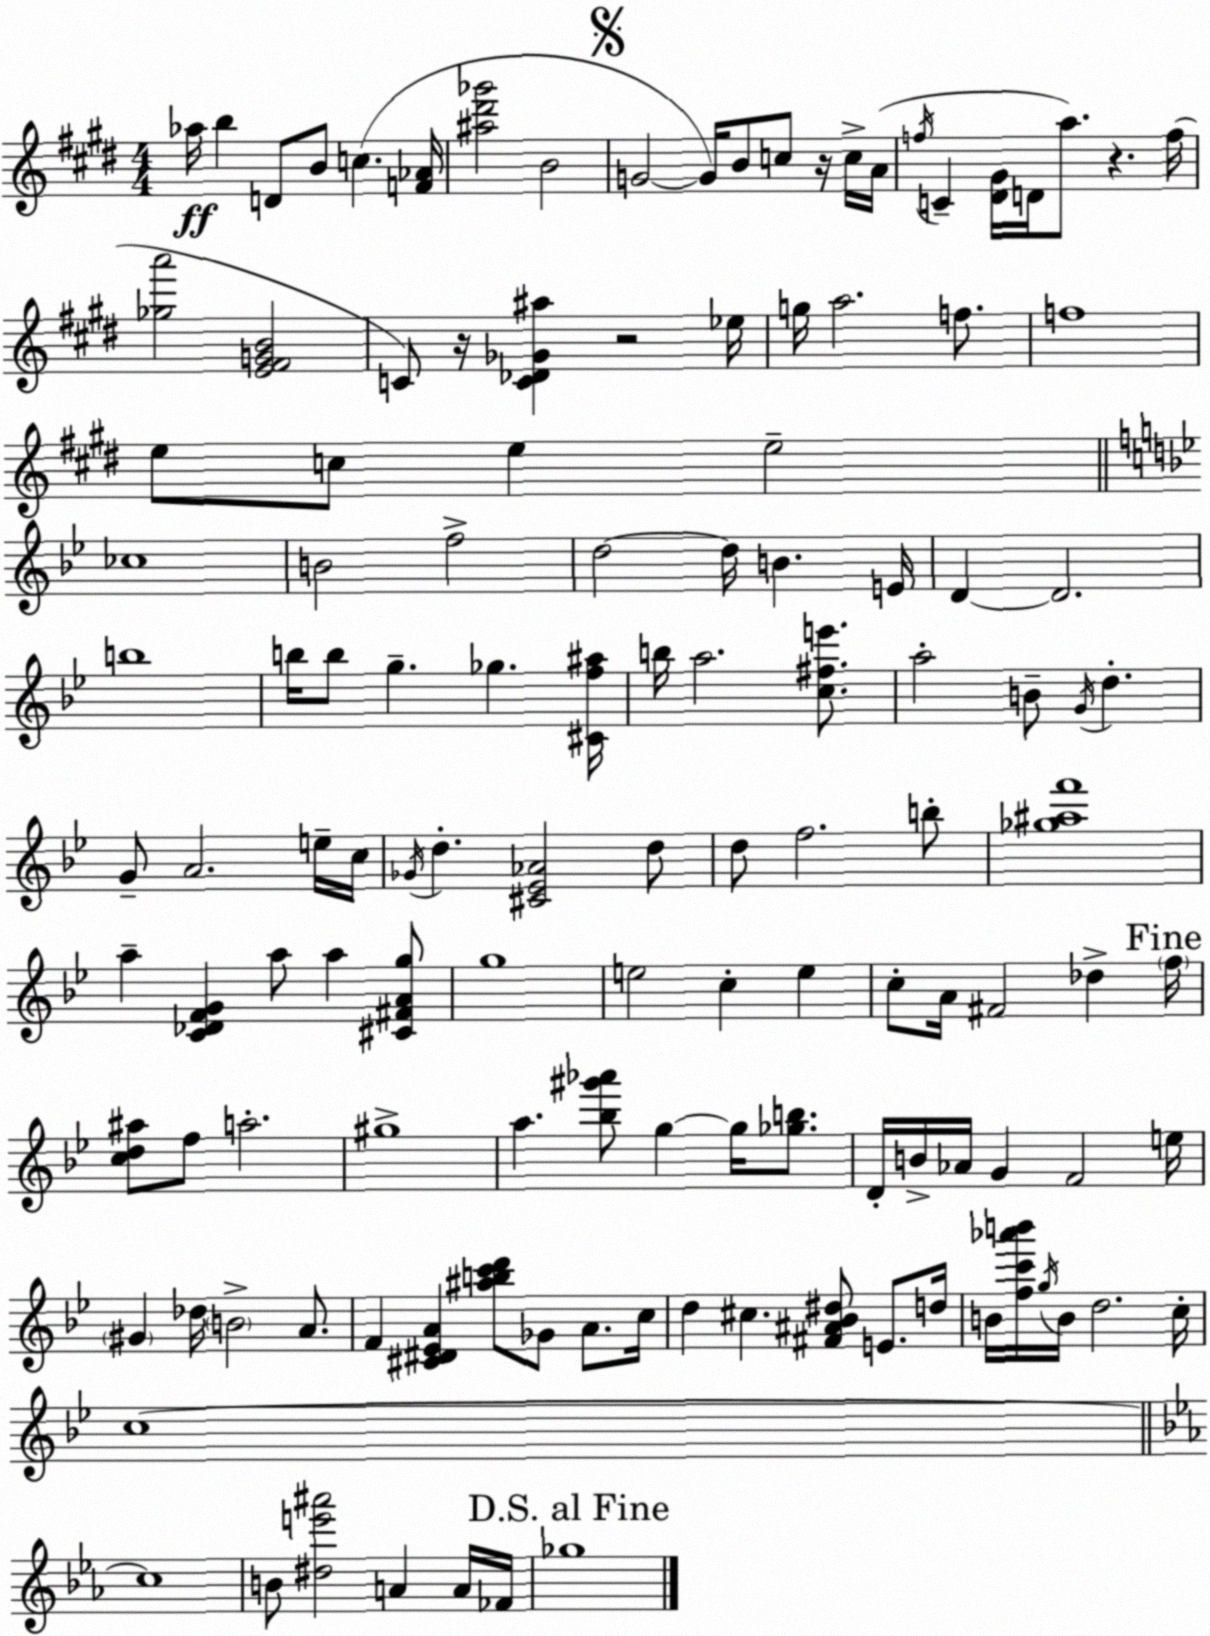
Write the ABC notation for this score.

X:1
T:
M:4/4
L:1/8
K:E
!ff!_a/2 b2 =D B (=c3 [=F_A]/2 | [^ad'_g']4 B4 !segno!| =G4- =G/2) B =c z/2 !accent!=c/2 (A/2 | {/=f/2} !tenuto!=C2 [DG]/2 =D/2 a3/2) z3 (=f/2 |
[_ga']4 [EF=GB]4 | =C) z/2 [=C_D_G^a]2 z4 _e/2 | =g/2 a6 =f3/2 | =f8 |
e =c e2 !tenuto!e4 ||
K:Bb
_c8 | =B4 !accent!f4 | d4- d/2 =B3 =E/2 | D2- D6 |
=b8 | =b/2 =b !tenuto!g3 _g3 [^Cf^a]/2 | =b/2 a6 [c^f=e']3/2 | .a4 !tenuto!=B {/G/2} .d3 |
!tenuto!G A6 !tenuto!=e/2 c/2 | {/_G/2} .d3 [^CE_A]4 d | d f6 .=b | [_g^af']8 |
!tenuto!a2 [C_DFG]2 a a2 [^C^FAg] | g8 | =e4 .c2 =e2 | .c A/2 ^F4 !accent!_d2 =f/2 "^Fine"|
[cd^a] f .=a6 | !accent!^g8 | a3 [b^g'_a'] =g2- =g/2 [_g=b]3/2 | .D/2 !accent!=B/2 _A/2 G2 F4 =e/2 |
^G2 _d/2 !accent!=B4 A3/2 | F2 [^C^DEA]2 [^a=b=c'=d'] _G =A3/2 =c/2 | d2 ^c3 [^F^AB^d] =E3/2 =d/2 | =B/2 [fc'_a'=b']/2 {/g/2} =B/2 d6 .c/2 |
c8- ||
K:Eb
c8 | =B [^d=e'^a']4 =A2 =A/2 _F/2 | _g8 "^D.S. al Fine"|]